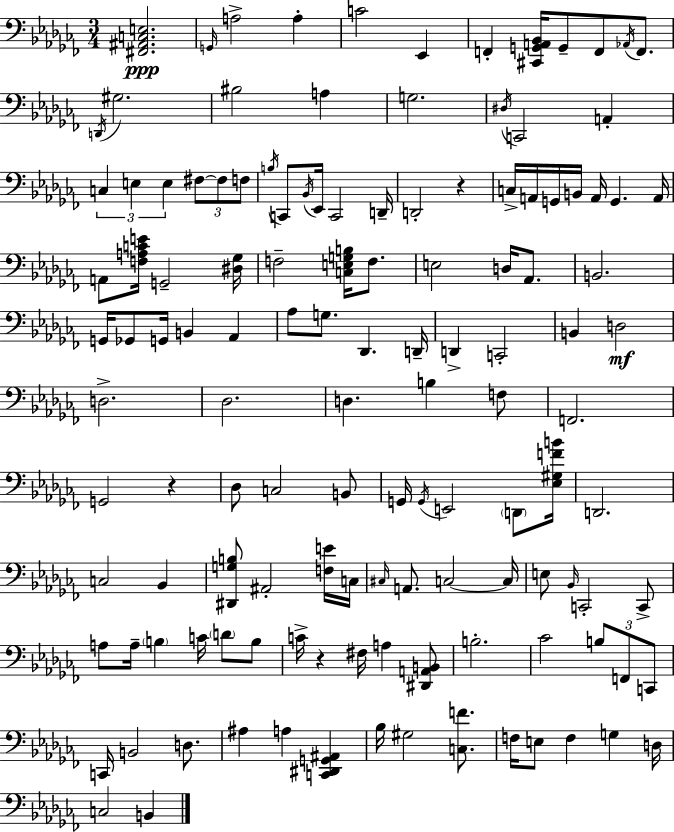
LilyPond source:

{
  \clef bass
  \numericTimeSignature
  \time 3/4
  \key aes \minor
  <fis, ais, c e>2.\ppp | \grace { g,16 } a2-> a4-. | c'2 ees,4 | f,4-. <cis, g, a, bes,>16 g,8-- f,8 \acciaccatura { aes,16 } f,8. | \break \acciaccatura { d,16 } gis2. | bis2 a4 | g2. | \acciaccatura { dis16 } c,2 a,4-. | \break \tuplet 3/2 { c4 e4 e4 } \tuplet 3/2 { fis8~ fis8 f8 } | \acciaccatura { b16 } c,8 \acciaccatura { bes,16 } ees,16 c,2 d,16-- | d,2-. r4 | c16-> a,16 g,16 b,16 a,16 g,4. a,16 | \break a,8 <f a c' e'>16 g,2-- <dis ges>16 | f2-- <c e g b>16 f8. | e2 d16 aes,8. | b,2. | \break g,16 ges,8 g,16 b,4 aes,4 | aes8 g8. des,4. d,16-- | d,4-> c,2-. | b,4 d2\mf | \break d2.-> | des2. | d4. b4 f8 | f,2. | \break g,2 r4 | des8 c2 b,8 | g,16 \acciaccatura { g,16 } e,2 \parenthesize d,8 <ees gis f' b'>16 | d,2. | \break c2 bes,4 | <dis, g b>8 ais,2-. <f e'>16 c16 | \grace { cis16 } a,8. c2~ c16 | e8 \grace { bes,16 } c,2-. c,8-> | \break a8 a16-- \parenthesize b4 c'16 \parenthesize d'8 b8 | c'16-> r4 fis16 a4 <dis, a, b,>8 | b2.-. | ces'2 \tuplet 3/2 { b8 f,8 c,8 } | \break c,16 b,2 d8. | ais4 a4 <c, dis, g, ais,>4 | bes16 gis2 <c f'>8. | f16 e8 f4 g4 d16 | \break c2 b,4 | \bar "|."
}